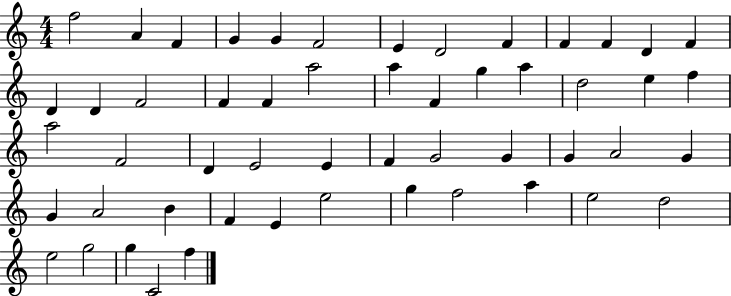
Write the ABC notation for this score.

X:1
T:
M:4/4
L:1/8
K:C
f4 A2 F2 | G2 G2 F4 | E2 D4 F2 | F2 F2 D2 F2 |
D2 D2 F4 | F2 F2 a4 | a2 F2 g2 a2 | d4 e2 f2 |
a4 F4 | D2 E4 E2 | F2 G4 G2 | G2 A4 G2 |
G2 A4 B2 | F2 E2 e4 | g2 f4 a2 | e4 d4 |
e4 g4 | g2 C4 f2 |]